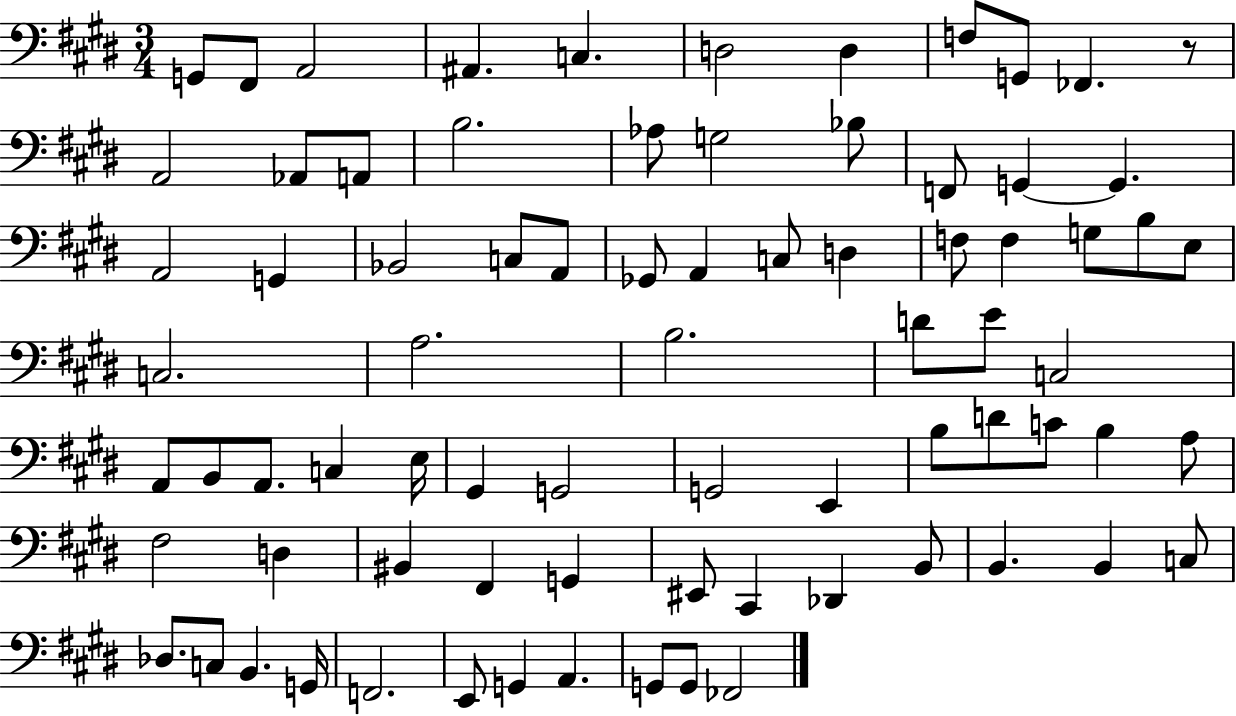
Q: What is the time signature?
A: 3/4